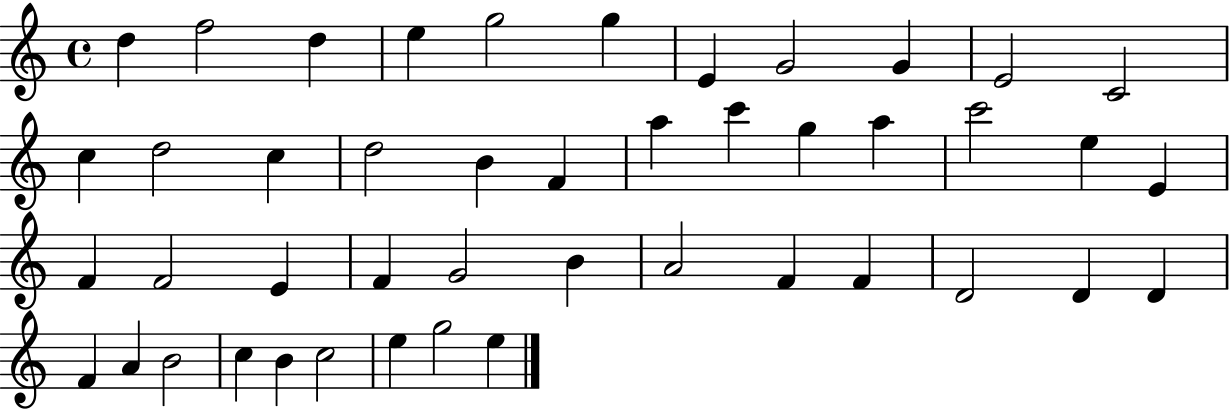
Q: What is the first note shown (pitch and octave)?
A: D5